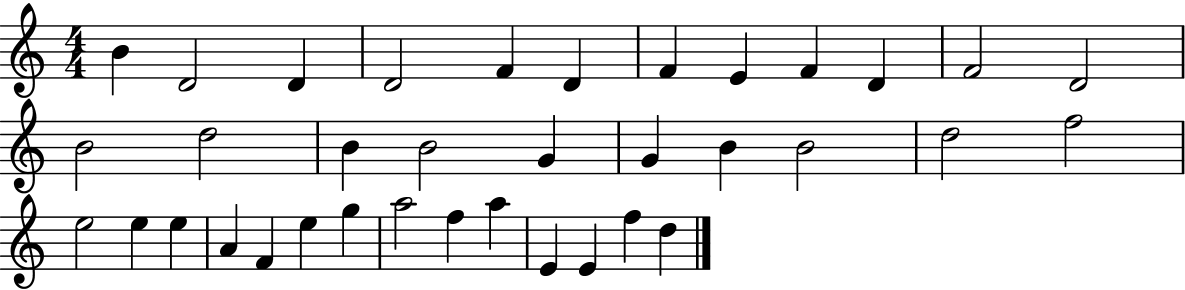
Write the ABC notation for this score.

X:1
T:
M:4/4
L:1/8
K:C
B2 D4 D2 | D4 F2 D2 | F2 E2 F2 D2 | F4 D4 |
B4 d4 | B2 B4 G2 | G2 B2 B4 | d4 f4 |
e4 e2 e2 | A2 F2 e2 g2 | a4 f2 a2 | E2 E2 f2 d2 |]